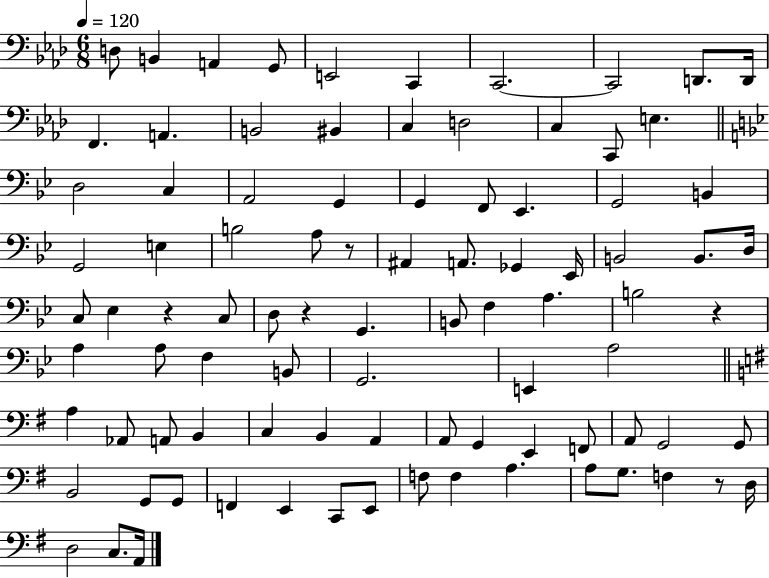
X:1
T:
M:6/8
L:1/8
Q:1/4=120
K:Ab clef=bass
=D, =B,,2 =A,,2 G,, | =E,,4 C,,2 | C,,6- | C,,4 =D,,3/2 =D,,/2 |
F,,3 =A,,3 | =B,,4 ^B,,2 | C,2 =D,4 | C,2 C,, =E,3 ||
K:Bb clef=bass
D,4 C,2 | A,,4 G,,2 | G,,2 F,, E,,3 | G,,4 =B,,2 |
G,,4 =E,2 | =B,4 A, z | ^A,,2 =A,,3/2 _G,,2 E,,/2 | =B,,4 =B,,3/2 D,/2 |
C, E,2 z2 C, | D, z2 G,,3 | =B,, F,2 A,3 | =B,4 z2 |
A,2 A, F,2 =B,, | G,,6 | =E,,2 A,4 ||
K:G clef=bass
A,2 _A,, =A,, B,,2 | C,2 B,,2 A,,2 | A,, G,,2 E,,2 =F,, | A,, G,,4 G,, |
B,,4 G,, G,, | =F,,2 E,,2 C,, E,, | =F, =F,2 A,3 | A, G,3/2 =F,2 z D,/2 |
D,4 C,3/2 A,,/2 |]